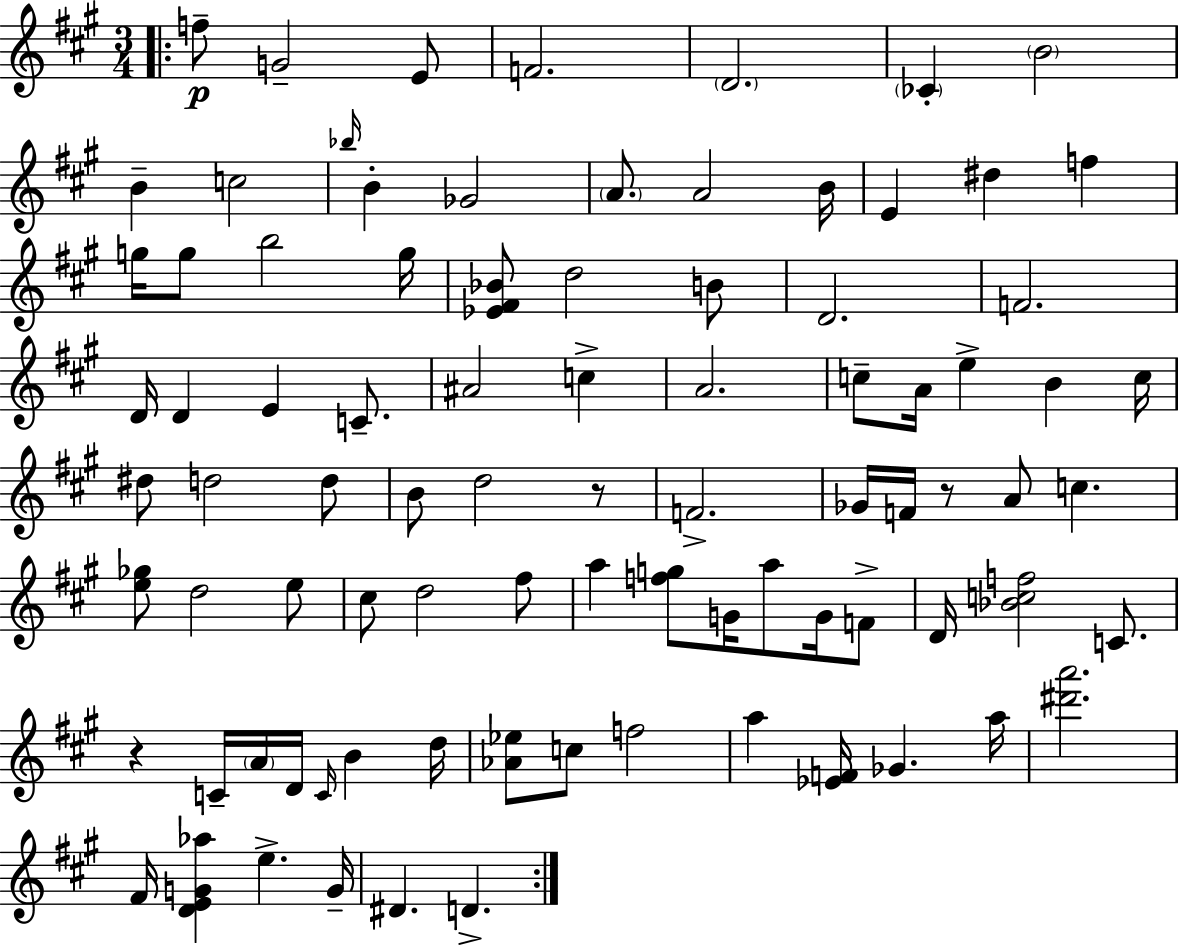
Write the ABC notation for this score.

X:1
T:
M:3/4
L:1/8
K:A
|: !p!!tenuto!=f !tenuto!=G4 E | =F6 | D6 | ._C2 B4 |
!tenuto!B2 =c4 | {_b/2} .=B2 _G4 | A3/2 A4 B/2 | E2 ^d2 =f2 |
=g/2 =g b4 =g/2 | [_EF_B] d4 =B | D6 | =F6 |
D/2 D2 E2 !tenuto!=C3/2 | ^A4 !accent!=c2 | A6 | !tenuto!=c A/2 !accent!e2 B2 =c/2 |
^d =d4 =d | B d4 z | !accent!=F6 | _G/2 =F/2 z A =c3 |
[e_g] d4 e | c d4 f | a2 [=f=g] =G/2 a =G/2 !accent!=F | D/2 [_B=c=f]4 =C3/2 |
z2 !tenuto!=C/2 A/2 D/2 {=C/2} B2 d/2 | [_A_e] =c =f4 | a2 [_E=F]/2 _G3 a/2 | [^d'a']6 |
F/2 [DE=G_a]2 !accent!e3 !tenuto!=G/2 | ^D3 !accent!=D3 :|